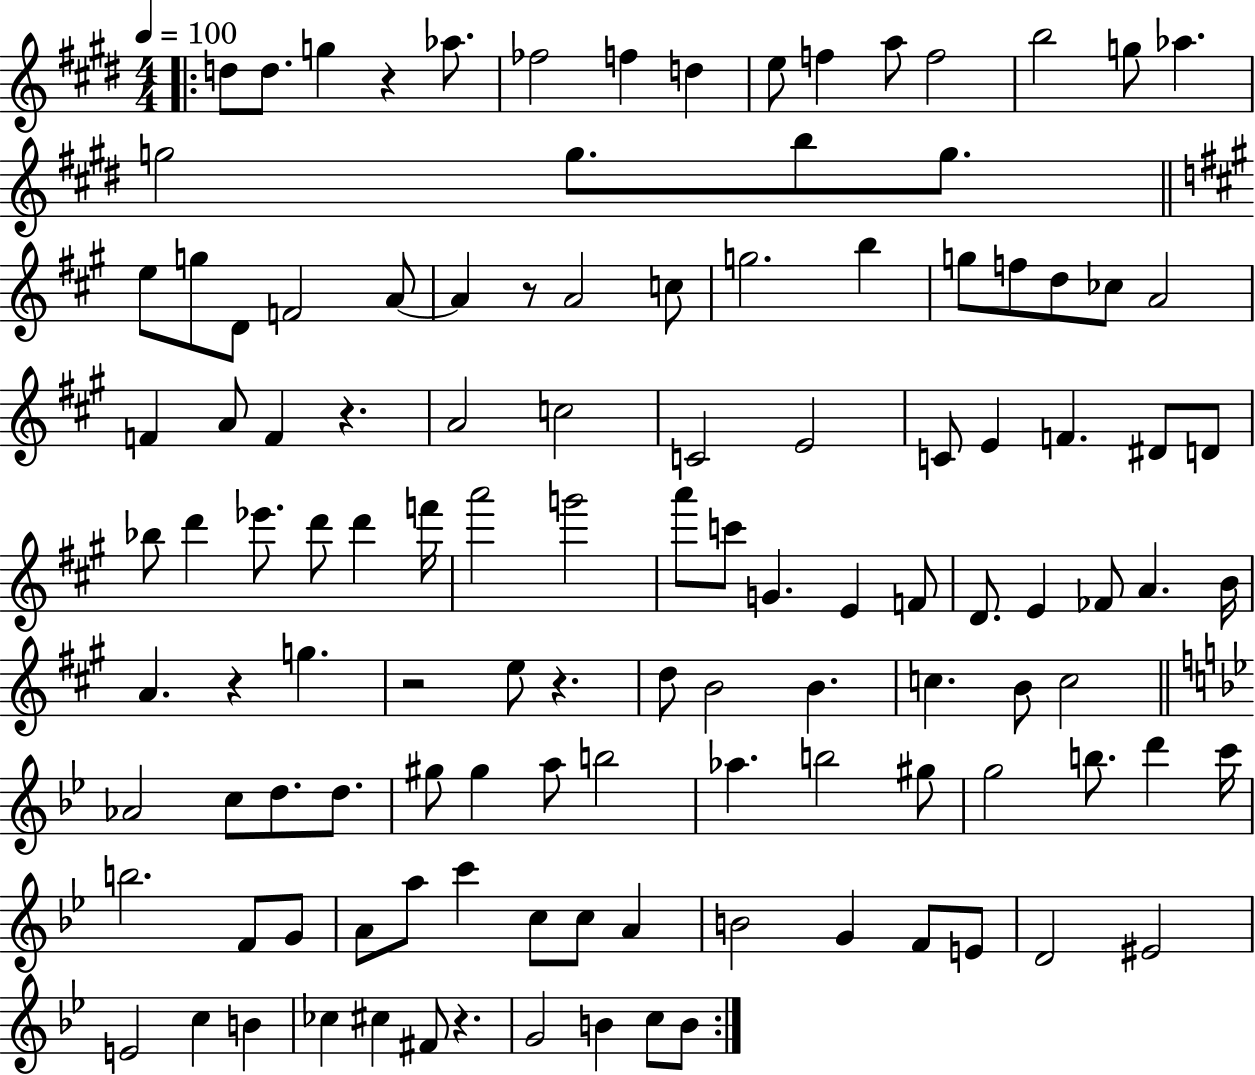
D5/e D5/e. G5/q R/q Ab5/e. Fb5/h F5/q D5/q E5/e F5/q A5/e F5/h B5/h G5/e Ab5/q. G5/h G5/e. B5/e G5/e. E5/e G5/e D4/e F4/h A4/e A4/q R/e A4/h C5/e G5/h. B5/q G5/e F5/e D5/e Cb5/e A4/h F4/q A4/e F4/q R/q. A4/h C5/h C4/h E4/h C4/e E4/q F4/q. D#4/e D4/e Bb5/e D6/q Eb6/e. D6/e D6/q F6/s A6/h G6/h A6/e C6/e G4/q. E4/q F4/e D4/e. E4/q Fb4/e A4/q. B4/s A4/q. R/q G5/q. R/h E5/e R/q. D5/e B4/h B4/q. C5/q. B4/e C5/h Ab4/h C5/e D5/e. D5/e. G#5/e G#5/q A5/e B5/h Ab5/q. B5/h G#5/e G5/h B5/e. D6/q C6/s B5/h. F4/e G4/e A4/e A5/e C6/q C5/e C5/e A4/q B4/h G4/q F4/e E4/e D4/h E#4/h E4/h C5/q B4/q Cb5/q C#5/q F#4/e R/q. G4/h B4/q C5/e B4/e